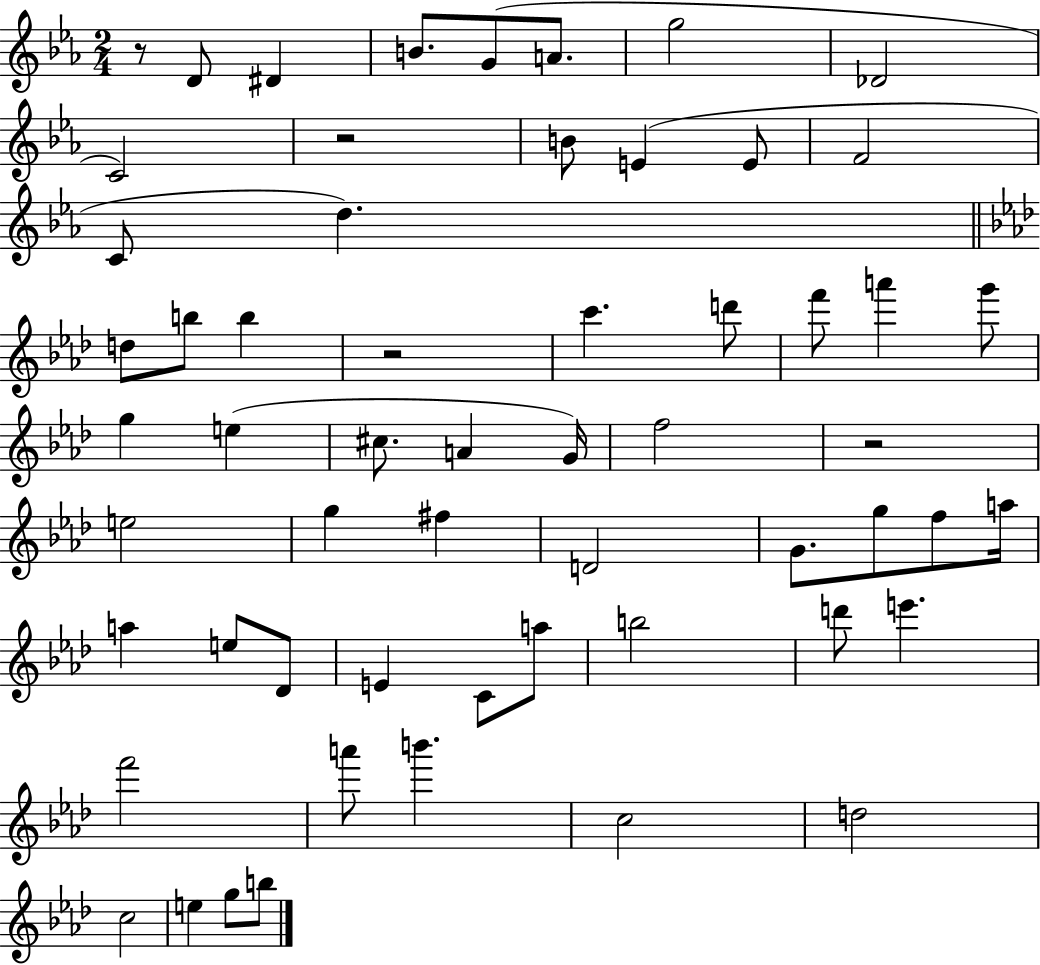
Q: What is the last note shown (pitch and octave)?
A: B5